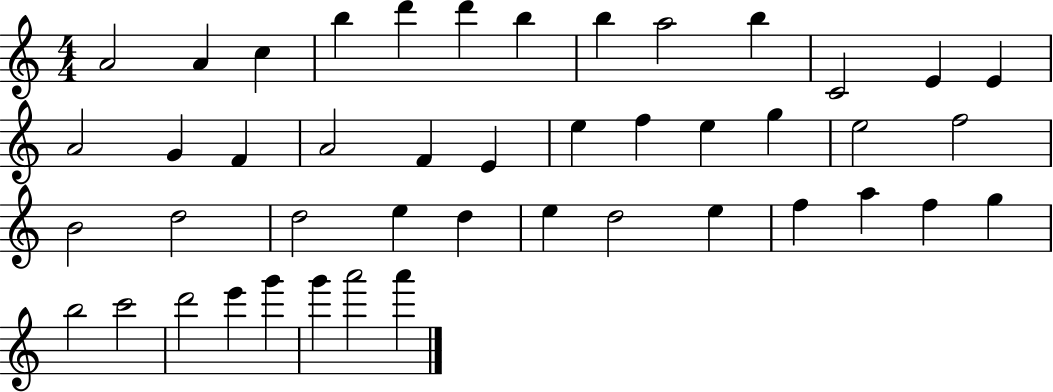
A4/h A4/q C5/q B5/q D6/q D6/q B5/q B5/q A5/h B5/q C4/h E4/q E4/q A4/h G4/q F4/q A4/h F4/q E4/q E5/q F5/q E5/q G5/q E5/h F5/h B4/h D5/h D5/h E5/q D5/q E5/q D5/h E5/q F5/q A5/q F5/q G5/q B5/h C6/h D6/h E6/q G6/q G6/q A6/h A6/q